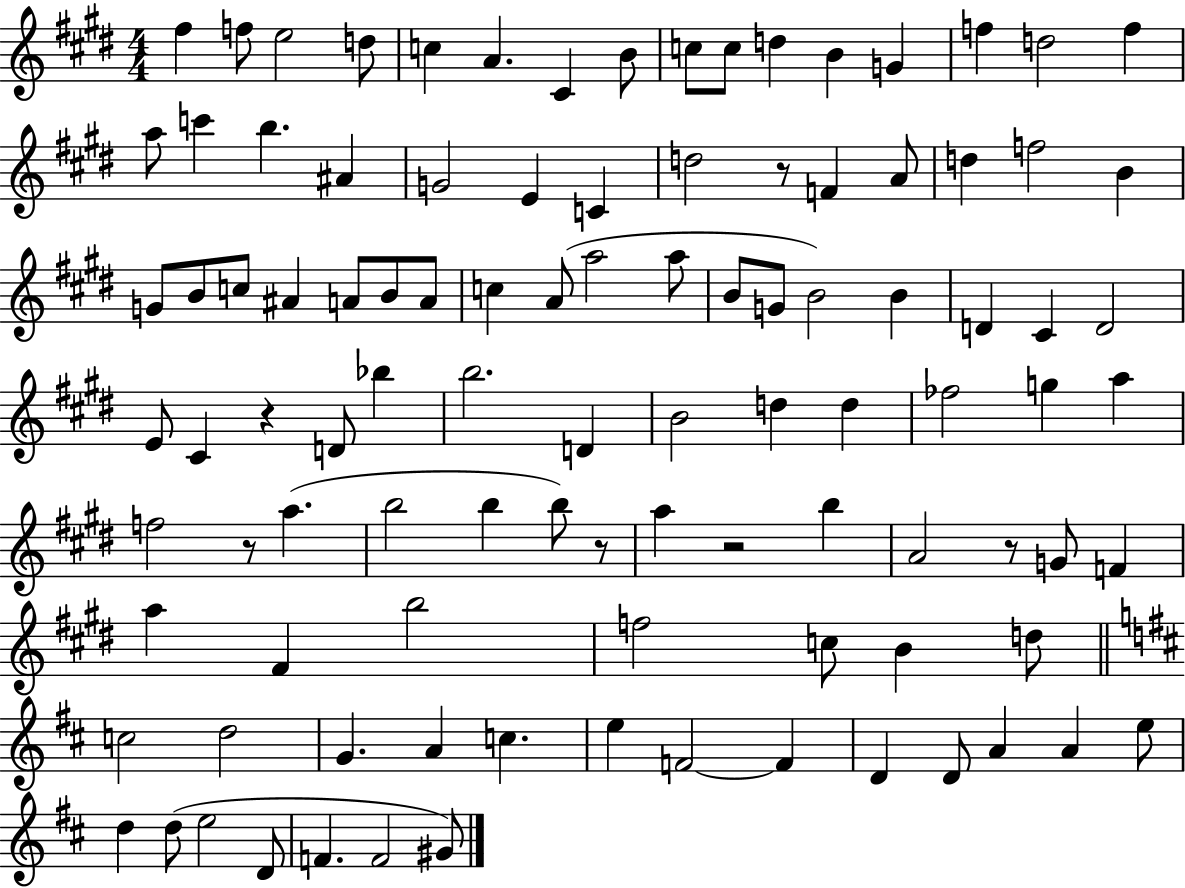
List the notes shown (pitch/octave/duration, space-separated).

F#5/q F5/e E5/h D5/e C5/q A4/q. C#4/q B4/e C5/e C5/e D5/q B4/q G4/q F5/q D5/h F5/q A5/e C6/q B5/q. A#4/q G4/h E4/q C4/q D5/h R/e F4/q A4/e D5/q F5/h B4/q G4/e B4/e C5/e A#4/q A4/e B4/e A4/e C5/q A4/e A5/h A5/e B4/e G4/e B4/h B4/q D4/q C#4/q D4/h E4/e C#4/q R/q D4/e Bb5/q B5/h. D4/q B4/h D5/q D5/q Fb5/h G5/q A5/q F5/h R/e A5/q. B5/h B5/q B5/e R/e A5/q R/h B5/q A4/h R/e G4/e F4/q A5/q F#4/q B5/h F5/h C5/e B4/q D5/e C5/h D5/h G4/q. A4/q C5/q. E5/q F4/h F4/q D4/q D4/e A4/q A4/q E5/e D5/q D5/e E5/h D4/e F4/q. F4/h G#4/e